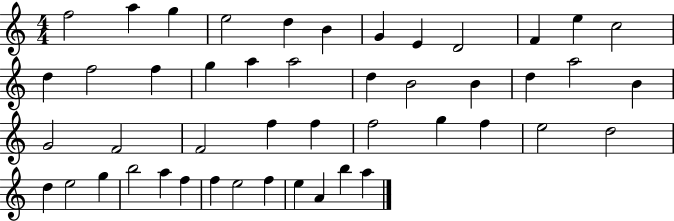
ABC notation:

X:1
T:
M:4/4
L:1/8
K:C
f4 a2 g2 | e4 d2 B2 | G2 E2 D4 | F2 e2 c4 |
d2 f4 f2 | g2 a2 a4 | d2 B4 B2 | d2 a4 B2 |
G4 F4 | F4 f2 f2 | f4 g2 f2 | e4 d4 |
d2 e4 g2 | b4 a2 f2 | f2 e4 f2 | e2 A2 b2 a2 |]